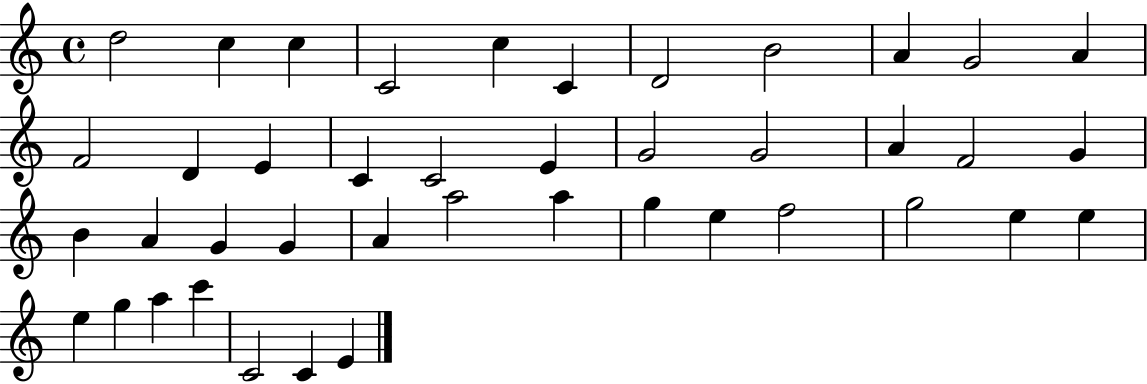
D5/h C5/q C5/q C4/h C5/q C4/q D4/h B4/h A4/q G4/h A4/q F4/h D4/q E4/q C4/q C4/h E4/q G4/h G4/h A4/q F4/h G4/q B4/q A4/q G4/q G4/q A4/q A5/h A5/q G5/q E5/q F5/h G5/h E5/q E5/q E5/q G5/q A5/q C6/q C4/h C4/q E4/q